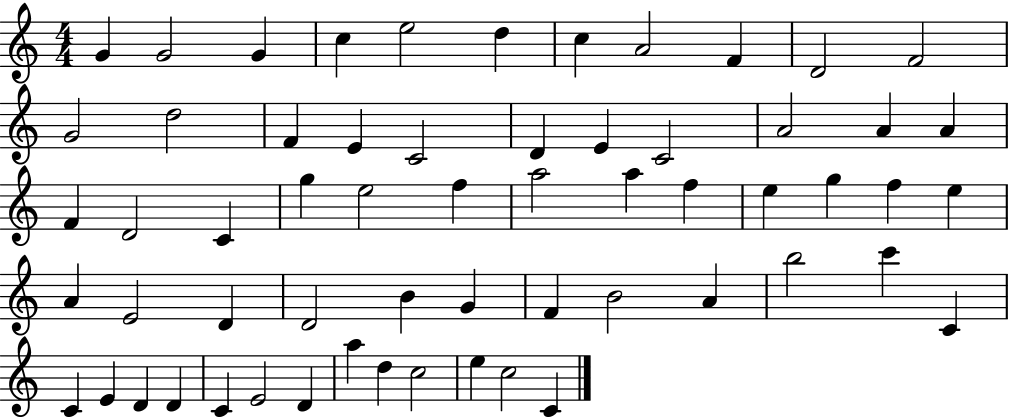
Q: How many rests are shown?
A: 0